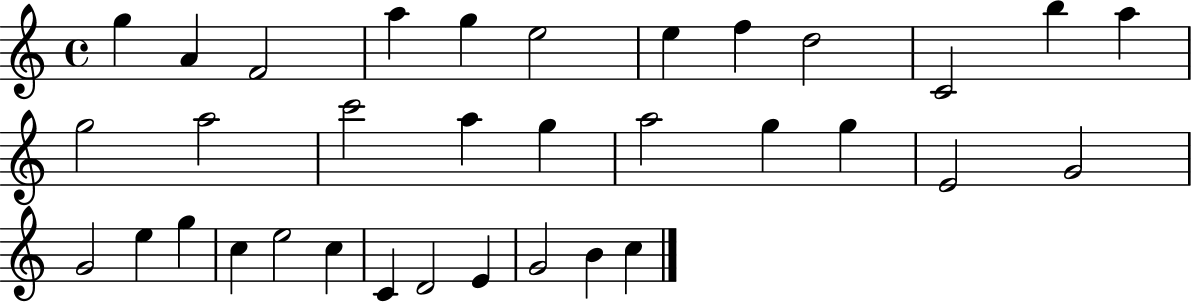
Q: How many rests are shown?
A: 0